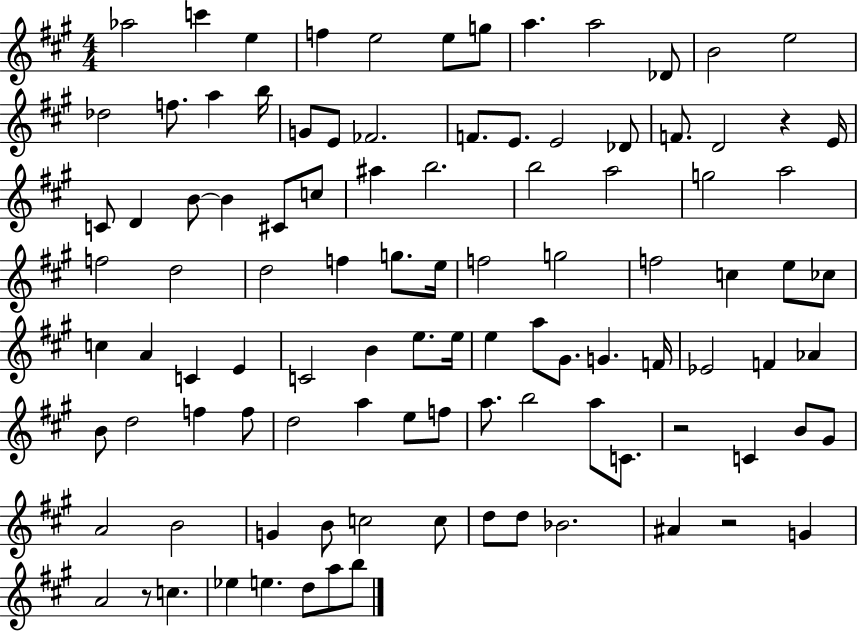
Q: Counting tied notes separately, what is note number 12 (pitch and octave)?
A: E5